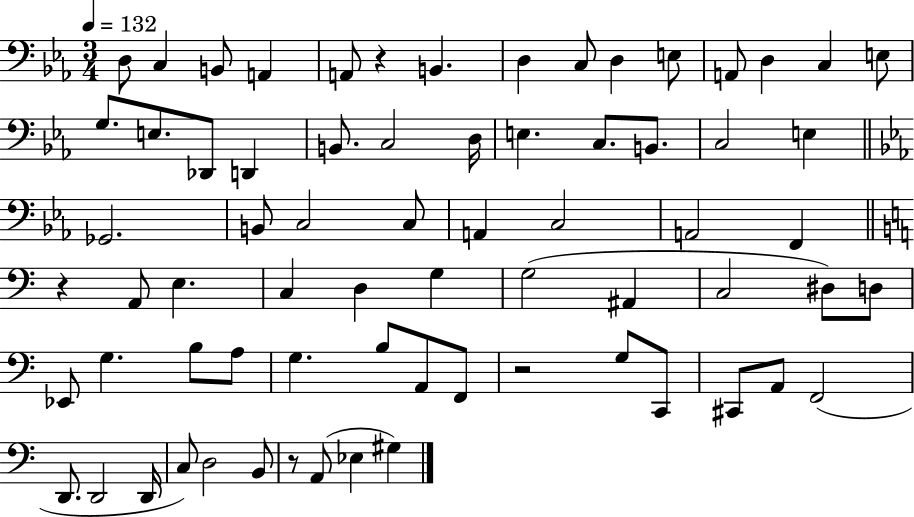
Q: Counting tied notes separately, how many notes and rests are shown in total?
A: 70